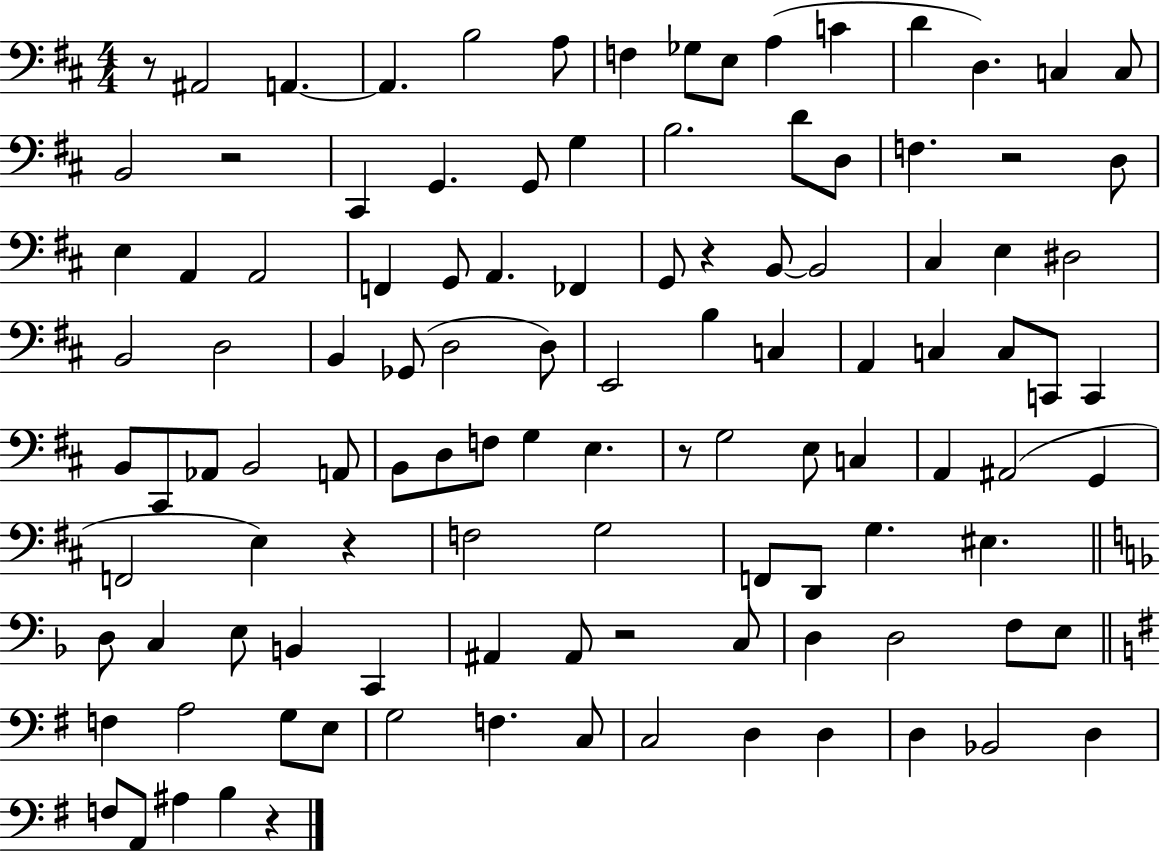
X:1
T:
M:4/4
L:1/8
K:D clef=bass
z ^A,,4 =A,,3- | A,,3 B,4 A, | =F,2 _G, E, (A,2 =C2 | D2 D,3) =C,2 =C, |
B,,4 z4 | C,,2 G,,3 G,, G,2 | B,6 D D, | =F,3 z4 D, |
E,2 A,,2 A,,4 | =F,,2 G,, A,,3 _F,,2 | G,, z2 B,,- B,,4 | C,2 E,2 ^D,4 |
B,,4 D,4 | B,,2 (_G,, D,4 D,) | E,,4 B,2 =C,2 | A,,2 =C,2 =C, =C,, =C,,2 |
B,, C,, _A,, B,,4 =A,, | B,, D, =F, G,2 E,3 | z G,4 E, =C,2 | A,,2 (^A,,4 G,,2 |
=F,,4 E,2) z2 | =F,4 G,4 | =F,, D,, G,3 ^E,3 ||
K:F clef=bass
D, C,2 E, =B,,2 C,,2 | ^A,,2 ^A,, z4 C, | D,2 D,4 F, E, ||
K:G clef=bass
=F,2 A,4 G, E, | G,4 =F,3 C, | C,4 D,2 D,2 | D,2 _B,,4 D,2 |
=F, A,, ^A,2 B,2 z2 |]